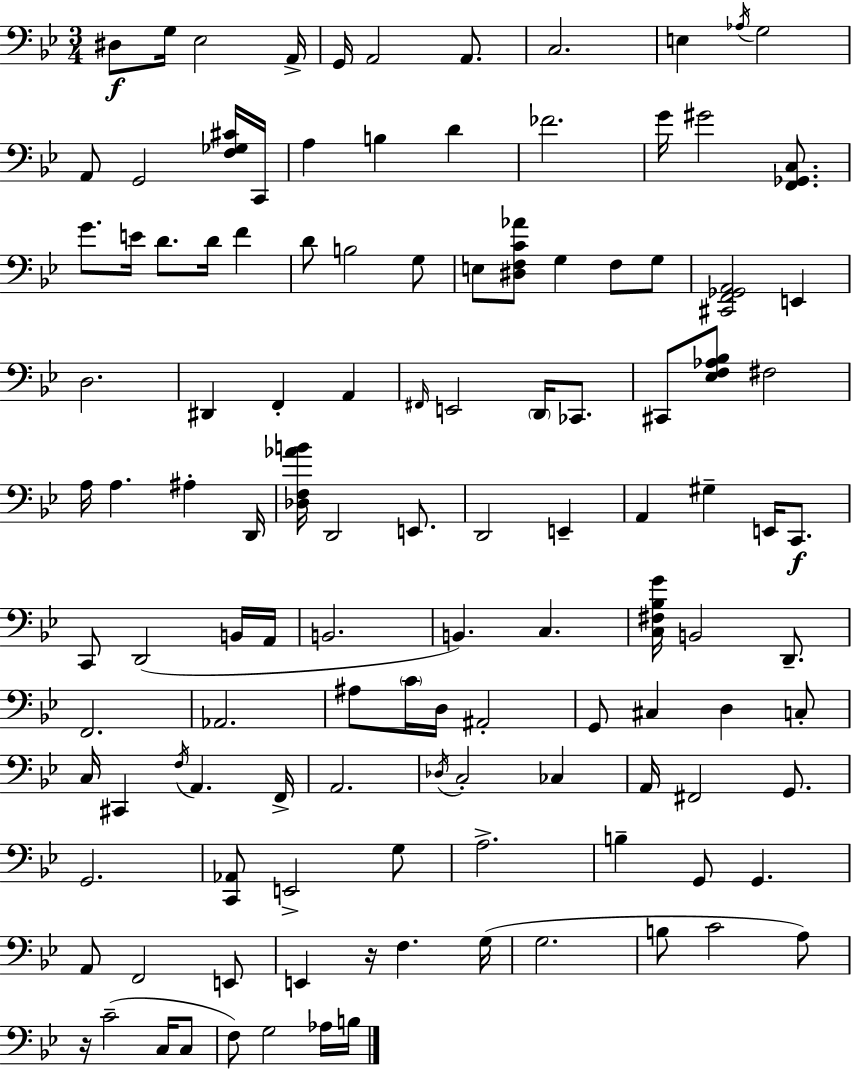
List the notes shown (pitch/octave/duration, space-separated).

D#3/e G3/s Eb3/h A2/s G2/s A2/h A2/e. C3/h. E3/q {Ab3/s} G3/h A2/e G2/h [F3,Gb3,C#4]/s C2/s A3/q B3/q D4/q Fb4/h. G4/s G#4/h [F2,Gb2,C3]/e. G4/e. E4/s D4/e. D4/s F4/q D4/e B3/h G3/e E3/e [D#3,F3,C4,Ab4]/e G3/q F3/e G3/e [C#2,F2,Gb2,A2]/h E2/q D3/h. D#2/q F2/q A2/q {F#2/s} E2/h D2/s Cb2/e. C#2/e [Eb3,F3,Ab3,Bb3]/e F#3/h A3/s A3/q. A#3/q D2/s [Db3,F3,Ab4,B4]/s D2/h E2/e. D2/h E2/q A2/q G#3/q E2/s C2/e. C2/e D2/h B2/s A2/s B2/h. B2/q. C3/q. [C3,F#3,Bb3,G4]/s B2/h D2/e. F2/h. Ab2/h. A#3/e C4/s D3/s A#2/h G2/e C#3/q D3/q C3/e C3/s C#2/q {F3/s} A2/q. F2/s A2/h. {Db3/s} C3/h Cb3/q A2/s F#2/h G2/e. G2/h. [C2,Ab2]/e E2/h G3/e A3/h. B3/q G2/e G2/q. A2/e F2/h E2/e E2/q R/s F3/q. G3/s G3/h. B3/e C4/h A3/e R/s C4/h C3/s C3/e F3/e G3/h Ab3/s B3/s